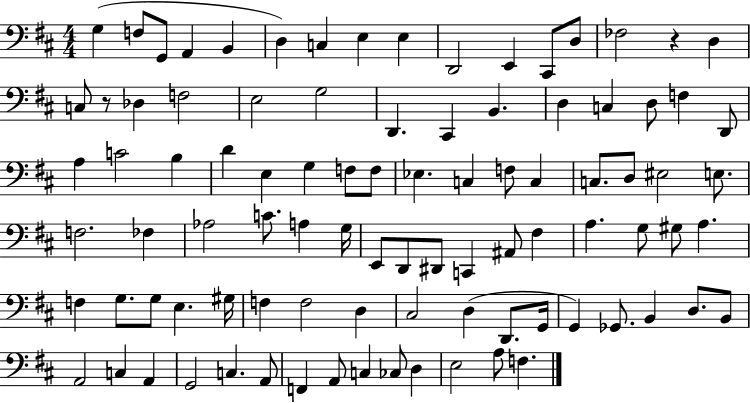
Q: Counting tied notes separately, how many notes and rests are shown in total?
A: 93